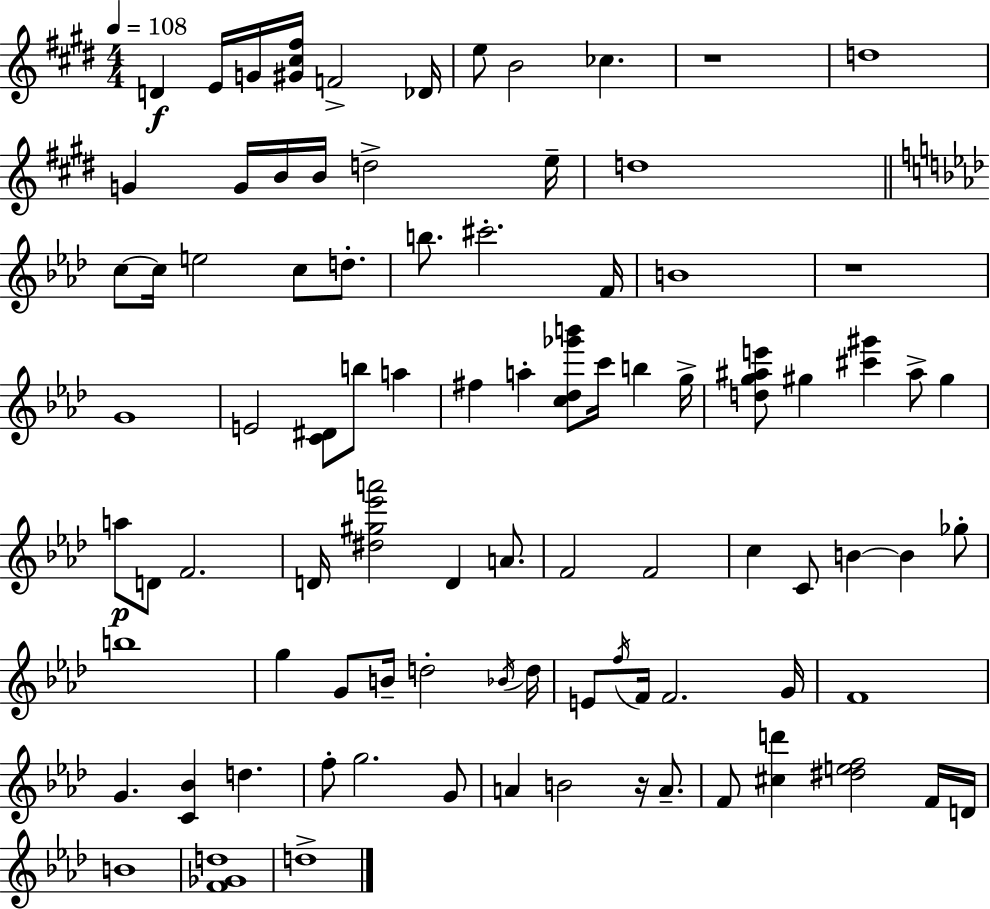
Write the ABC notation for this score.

X:1
T:
M:4/4
L:1/8
Q:1/4=108
K:E
!f!=D2 E/2 =G/2 [^Gcf]/2 !accent!=F4 _D/2 | e B4 _c3 | z8 | =d8 |
=G2 =G/2 B/2 B/2 !accent!=d4 !tenuto!e/2 | =d8 ||
K:Fm
c- c/2 =e4 c .=d3/2 | =b3/2 .^c'6 F/2 | =B8 | z8 |
G8 | =E4 [C^D] =b =a2 | ^f2 .=a2 [cd_g'=b'] c'/2 =b2 !accent!=g/2 | [=dg^a=e'] ^g2 [^c'^g']2 !accent!^a ^g2 |
!p!=a =D F6 | =D/2 [^d^ge'=a']4 =D2 =A3/2 | F4 F4 | c2 C =B2- =B2 ._g |
=b8 | g2 G !tenuto!=B/2 .=d4 {/_B/2} =d/2 | =E {/f/2} F/2 F6 G/2 | F8 |
G3 [CB]2 =d3 | .f g6 G | =A2 =B4 z/2 !tenuto!=A3/2 | F [^c=d']2 [^d=ef]4 F/2 =D/2 |
=B8 | [F_G=d]8 | !accent!=d8 |]